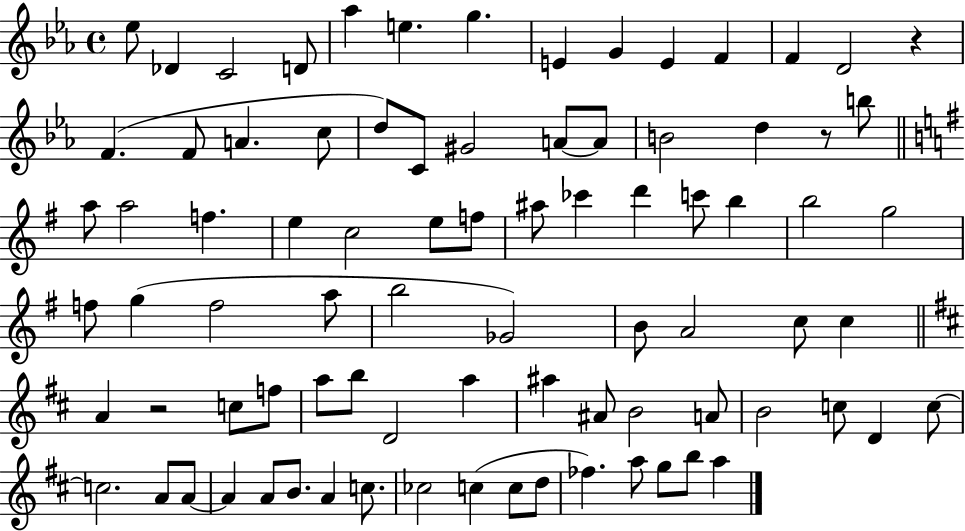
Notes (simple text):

Eb5/e Db4/q C4/h D4/e Ab5/q E5/q. G5/q. E4/q G4/q E4/q F4/q F4/q D4/h R/q F4/q. F4/e A4/q. C5/e D5/e C4/e G#4/h A4/e A4/e B4/h D5/q R/e B5/e A5/e A5/h F5/q. E5/q C5/h E5/e F5/e A#5/e Cb6/q D6/q C6/e B5/q B5/h G5/h F5/e G5/q F5/h A5/e B5/h Gb4/h B4/e A4/h C5/e C5/q A4/q R/h C5/e F5/e A5/e B5/e D4/h A5/q A#5/q A#4/e B4/h A4/e B4/h C5/e D4/q C5/e C5/h. A4/e A4/e A4/q A4/e B4/e. A4/q C5/e. Cb5/h C5/q C5/e D5/e Fb5/q. A5/e G5/e B5/e A5/q